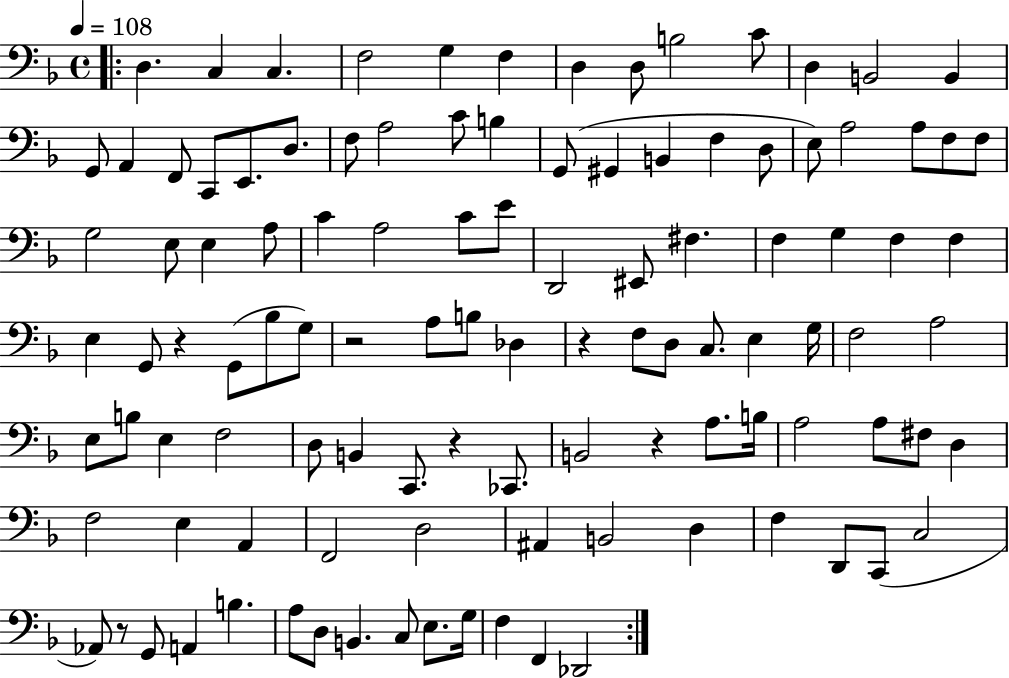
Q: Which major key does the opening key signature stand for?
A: F major